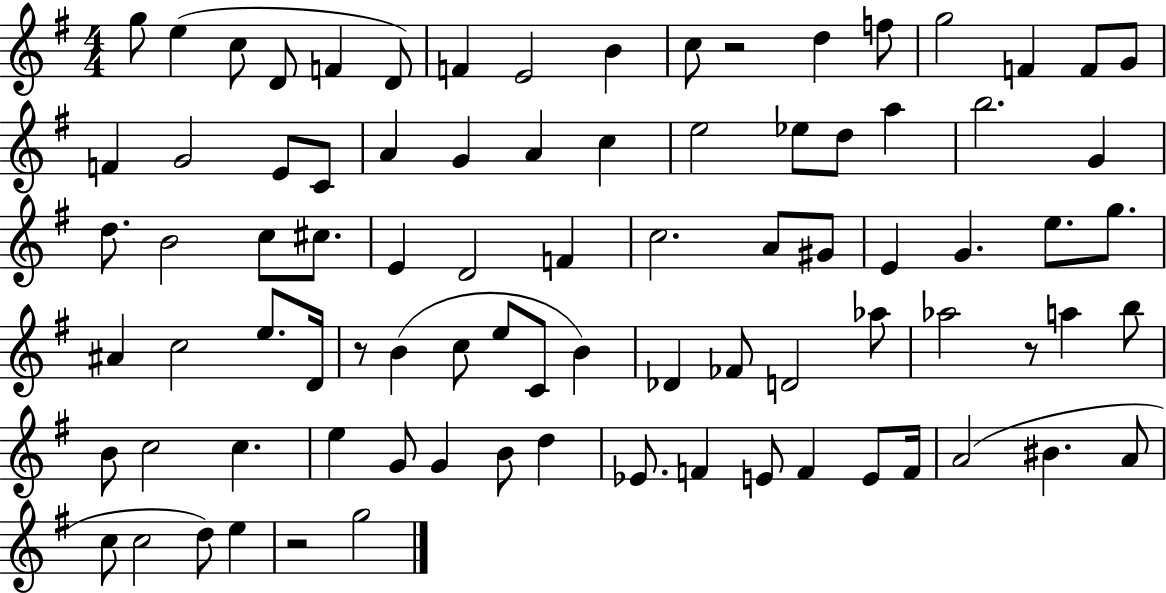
{
  \clef treble
  \numericTimeSignature
  \time 4/4
  \key g \major
  g''8 e''4( c''8 d'8 f'4 d'8) | f'4 e'2 b'4 | c''8 r2 d''4 f''8 | g''2 f'4 f'8 g'8 | \break f'4 g'2 e'8 c'8 | a'4 g'4 a'4 c''4 | e''2 ees''8 d''8 a''4 | b''2. g'4 | \break d''8. b'2 c''8 cis''8. | e'4 d'2 f'4 | c''2. a'8 gis'8 | e'4 g'4. e''8. g''8. | \break ais'4 c''2 e''8. d'16 | r8 b'4( c''8 e''8 c'8 b'4) | des'4 fes'8 d'2 aes''8 | aes''2 r8 a''4 b''8 | \break b'8 c''2 c''4. | e''4 g'8 g'4 b'8 d''4 | ees'8. f'4 e'8 f'4 e'8 f'16 | a'2( bis'4. a'8 | \break c''8 c''2 d''8) e''4 | r2 g''2 | \bar "|."
}